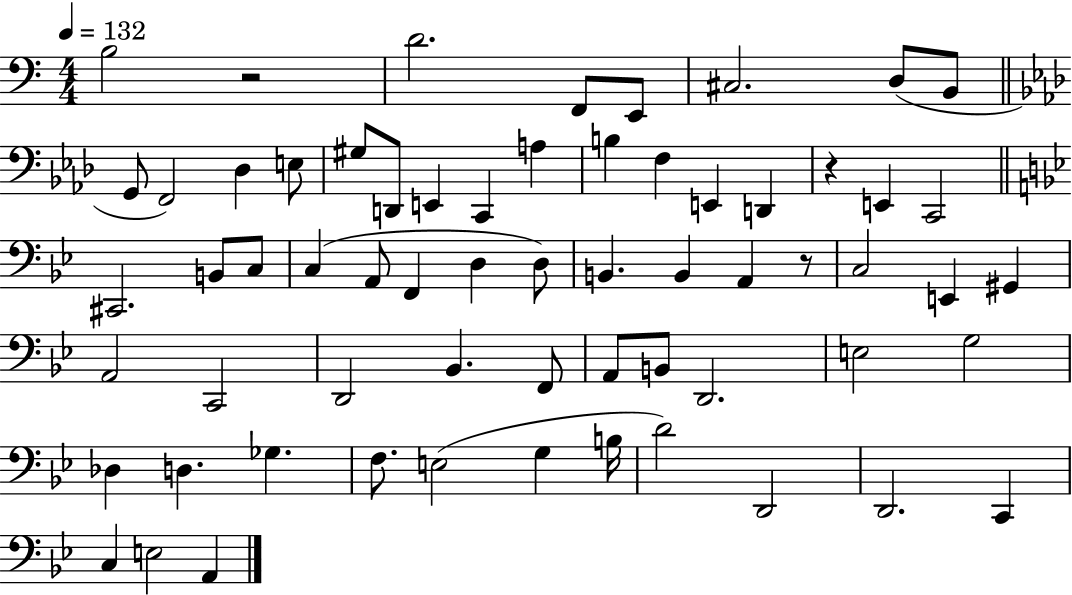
{
  \clef bass
  \numericTimeSignature
  \time 4/4
  \key c \major
  \tempo 4 = 132
  b2 r2 | d'2. f,8 e,8 | cis2. d8( b,8 | \bar "||" \break \key aes \major g,8 f,2) des4 e8 | gis8 d,8 e,4 c,4 a4 | b4 f4 e,4 d,4 | r4 e,4 c,2 | \break \bar "||" \break \key bes \major cis,2. b,8 c8 | c4( a,8 f,4 d4 d8) | b,4. b,4 a,4 r8 | c2 e,4 gis,4 | \break a,2 c,2 | d,2 bes,4. f,8 | a,8 b,8 d,2. | e2 g2 | \break des4 d4. ges4. | f8. e2( g4 b16 | d'2) d,2 | d,2. c,4 | \break c4 e2 a,4 | \bar "|."
}